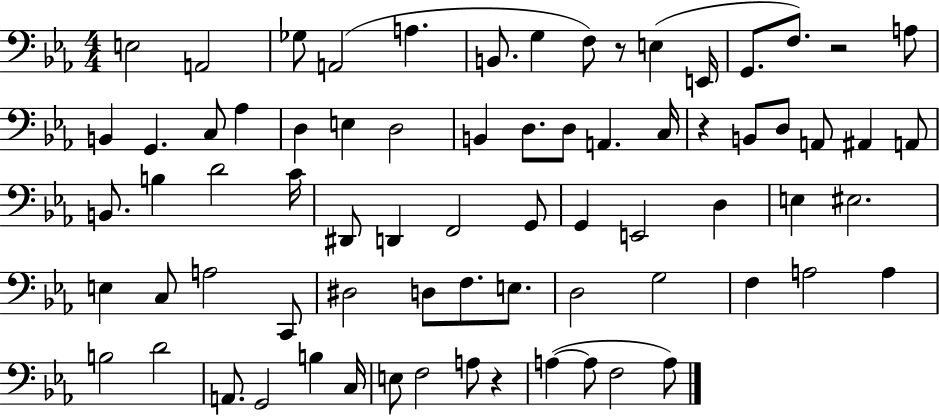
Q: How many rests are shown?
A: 4